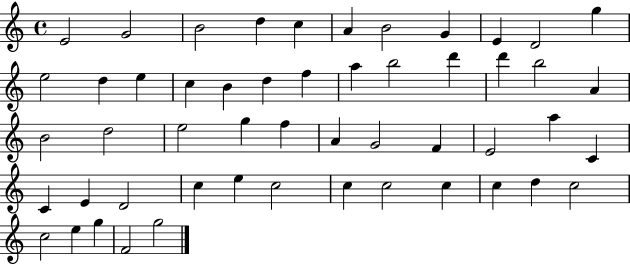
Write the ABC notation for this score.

X:1
T:
M:C
L:1/8
K:C
E4 G4 | B4 d2 c2 | A2 B4 G2 | E2 D4 g2 |
e4 d2 e2 | c2 B2 d2 f2 | a2 b4 d'2 | d'2 b4 A2 |
B4 d4 | e4 g2 f2 | A2 G4 F2 | E4 a2 C2 |
C2 E2 D4 | c2 e2 c4 | c2 c4 c2 | c2 d2 c4 |
c4 e2 g2 | F4 g4 |]